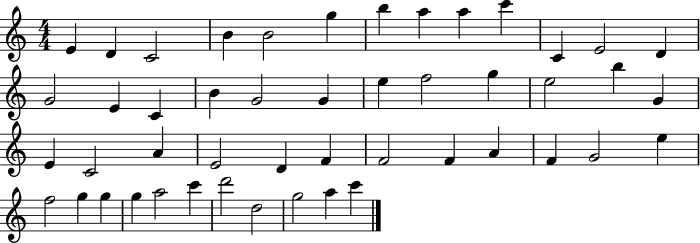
X:1
T:
M:4/4
L:1/8
K:C
E2 D2 C4 | B2 B4 g2 | b2 a2 a2 c'2 | C2 E4 D2 |
G4 E2 C2 | B2 G4 G2 | e2 f4 g2 | e4 b2 G2 |
E2 C4 A2 | E4 D2 F2 | F4 F2 A2 | F2 G4 e2 |
f4 g2 g2 | g2 a4 c'2 | d'4 d4 | g4 a2 c'2 |]